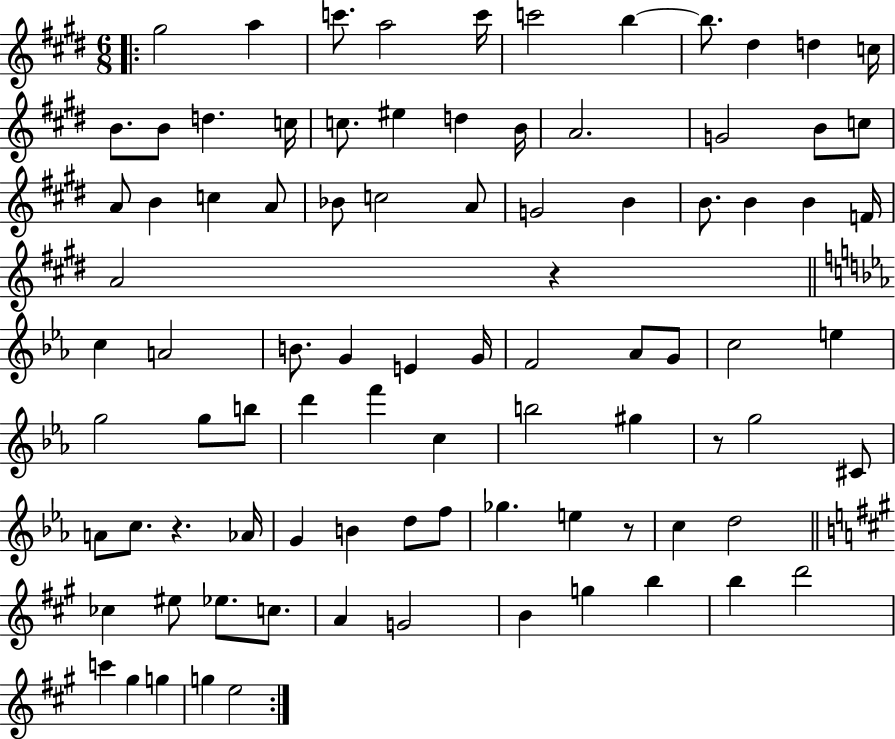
X:1
T:
M:6/8
L:1/8
K:E
|: g4 a2 | =c'3/2 a4 =c'/2 | =c'4 b2- | b3/2 d2 =d2 =c/2 |
B3/2 B =d3 =c/2 | =c3/2 ^e2 =d2 B/2 | A6 | =G4 B =c |
A B2 =c2 A | _B =c4 A | =G4 B2 | B3/2 B2 B2 =F/2 |
A4 z2 ||
K:Eb
c2 =A4 | =B3/2 G2 =E2 G/2 | F4 A G | c4 =e2 |
g4 g =b | d'2 f'2 c2 | =b4 ^g2 | z g4 ^C |
=A c3/2 z3 _A/2 | G2 =B2 d f | _g3 =e2 z | c2 d4 ||
K:A
_c2 ^e _e3/2 =c3/2 | A2 =G4 | B2 =g2 b2 | b2 d'4 |
=c'2 g2 =g2 | =g2 e4 :|